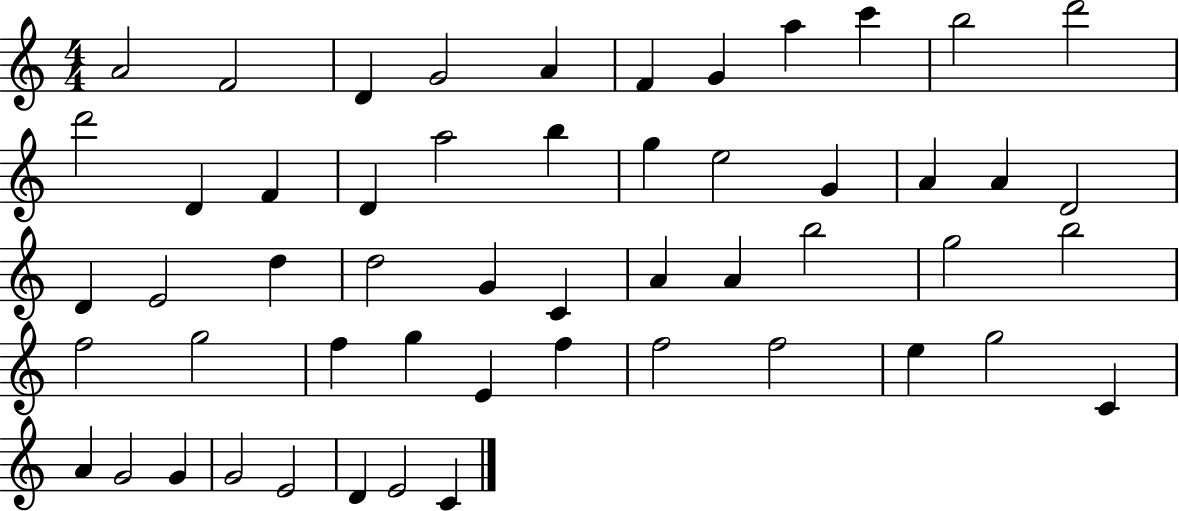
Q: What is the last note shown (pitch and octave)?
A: C4